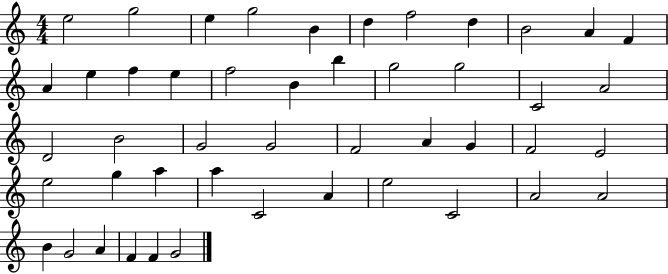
E5/h G5/h E5/q G5/h B4/q D5/q F5/h D5/q B4/h A4/q F4/q A4/q E5/q F5/q E5/q F5/h B4/q B5/q G5/h G5/h C4/h A4/h D4/h B4/h G4/h G4/h F4/h A4/q G4/q F4/h E4/h E5/h G5/q A5/q A5/q C4/h A4/q E5/h C4/h A4/h A4/h B4/q G4/h A4/q F4/q F4/q G4/h